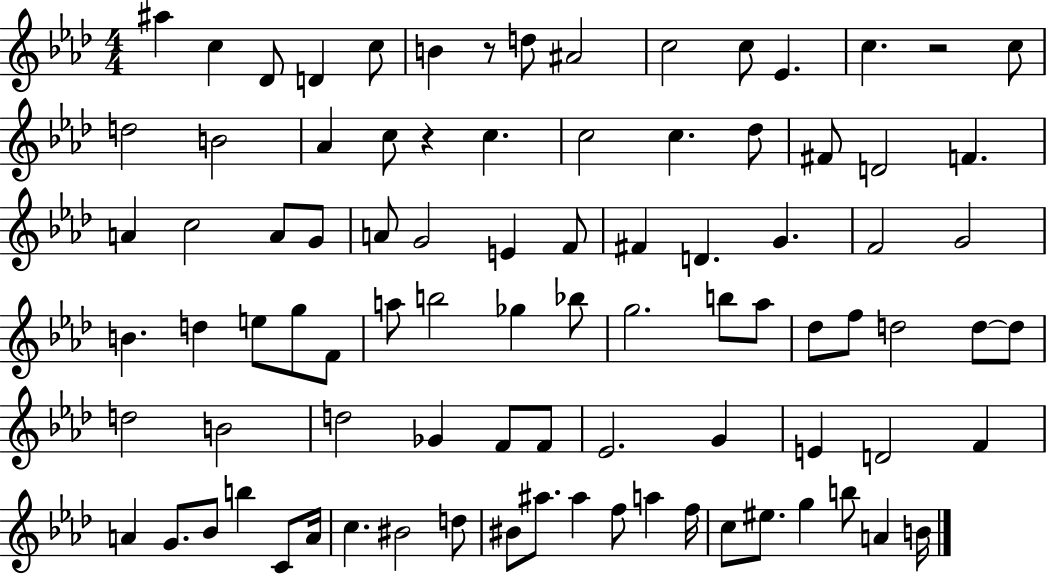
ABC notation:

X:1
T:
M:4/4
L:1/8
K:Ab
^a2 c2 D =D2 c | =B2 z =d ^A4 | c4 c E3 | c3 z4 c |
=d4 =B4 | A2 c z2 c3 | c4 c3 d | ^F =D4 =F3 |
=A2 c4 =A G | =A G4 =E2 F | ^F2 =D3 G3 | F4 G4 |
=B3 =d2 =e g F | =a =b4 _g2 _b | g6 =b a | d f =d4 =d- =d |
=d4 =B4 | =d4 _G2 F F | E6 G2 | =E2 =D4 F2 |
=A2 G3/2 B =b2 C =A/2 | c3 ^B4 =d | ^B ^a3/2 ^a2 f =a2 f/2 | c ^e3/2 g2 =b =A2 =B/2 |]